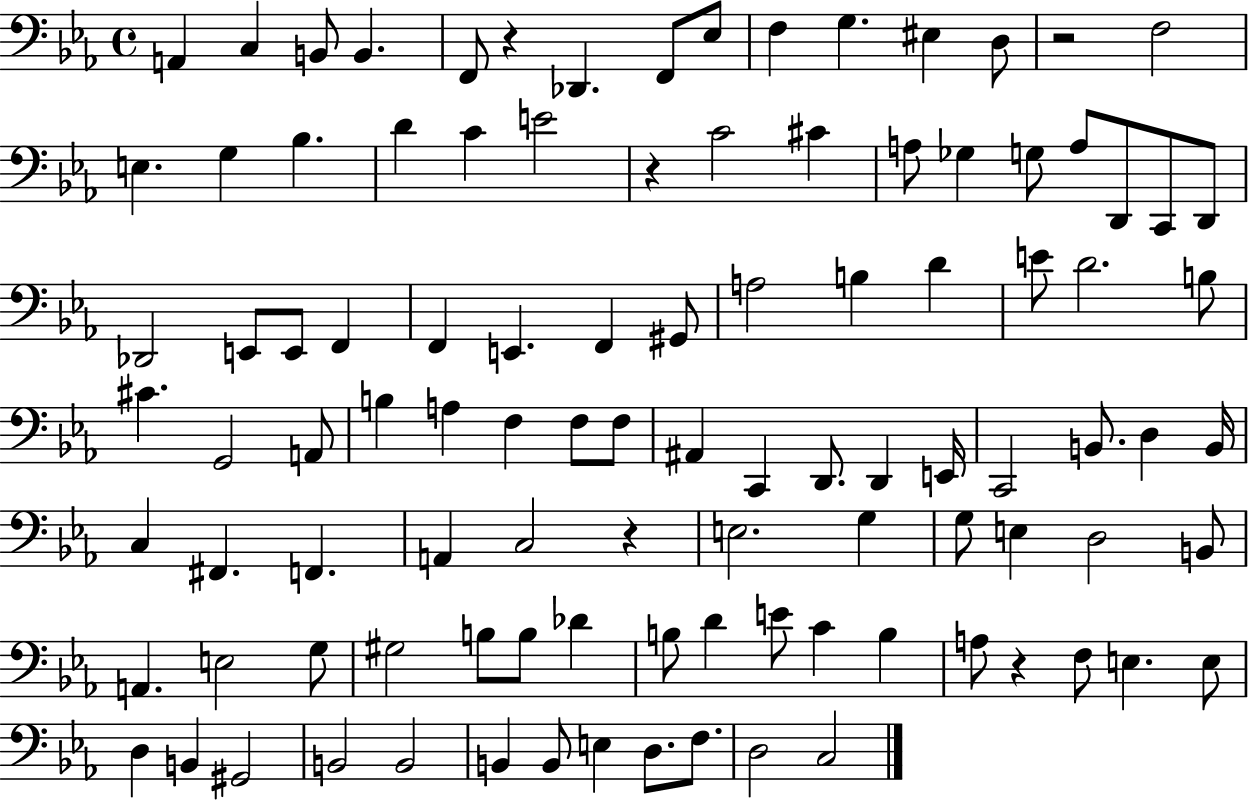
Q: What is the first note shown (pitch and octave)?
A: A2